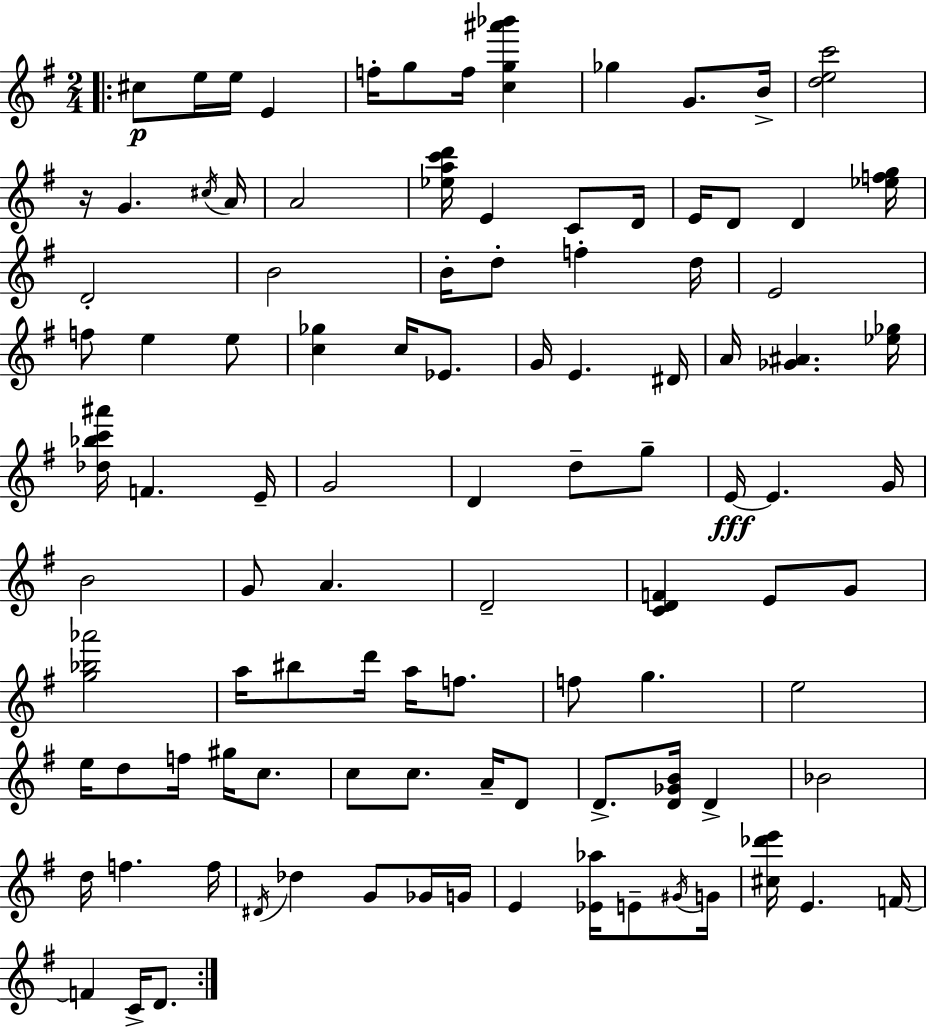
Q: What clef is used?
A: treble